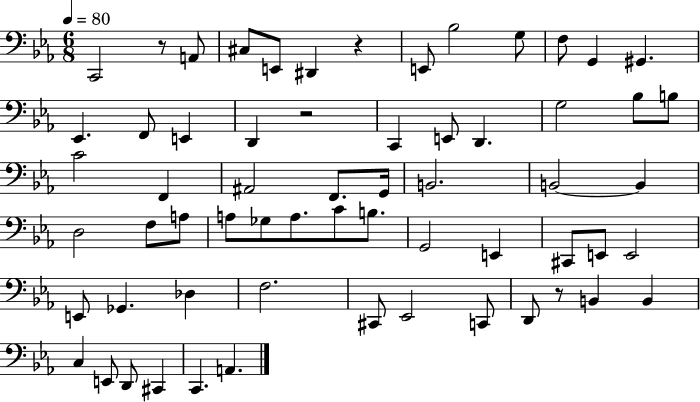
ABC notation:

X:1
T:
M:6/8
L:1/8
Q:1/4=80
K:Eb clef=bass
C,,4 z =A,, | ^C, =E,, ^D,,2 z2 | =E,, B,4 G, | F, G,,2 ^G,,3 |
E,,3 F,, =E,,2 | D,,2 z4 | C,,2 =E,, D,,3 | G,4 B, =B, |
C4 F,,2 | ^A,,4 F,,3/2 G,,/2 | =B,,6 | =B,,4- =B,,2 |
D,4 F, =A, | =A, _G, =A,3/2 C =B,3/2 | G,,4 =E,,2 | ^C,, =E,, =E,,4 |
=E,, _G,,3 _D,2 | F,6 | ^C,, E,,4 =C,, | D,, z =B,,2 =B,,2 |
C,2 =E,, D,, ^C,,2 | C,,3 =A,,3 |]